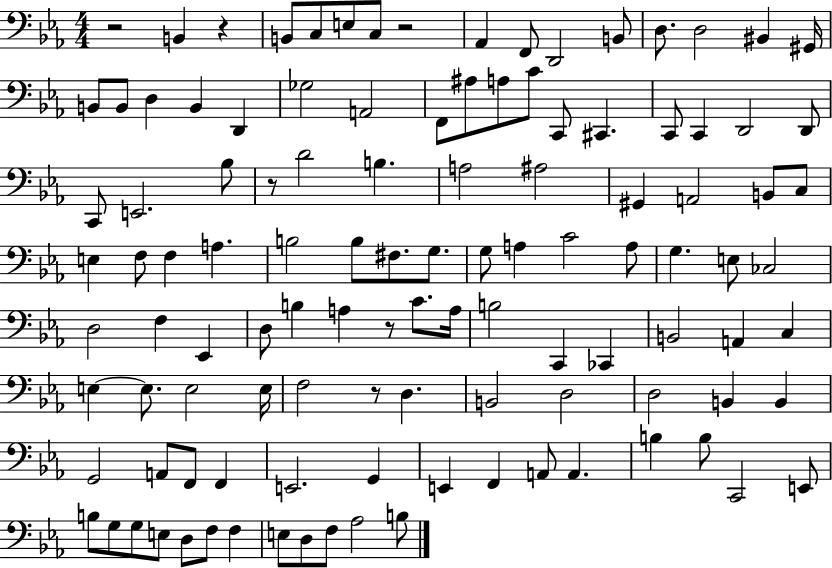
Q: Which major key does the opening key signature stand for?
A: Eb major